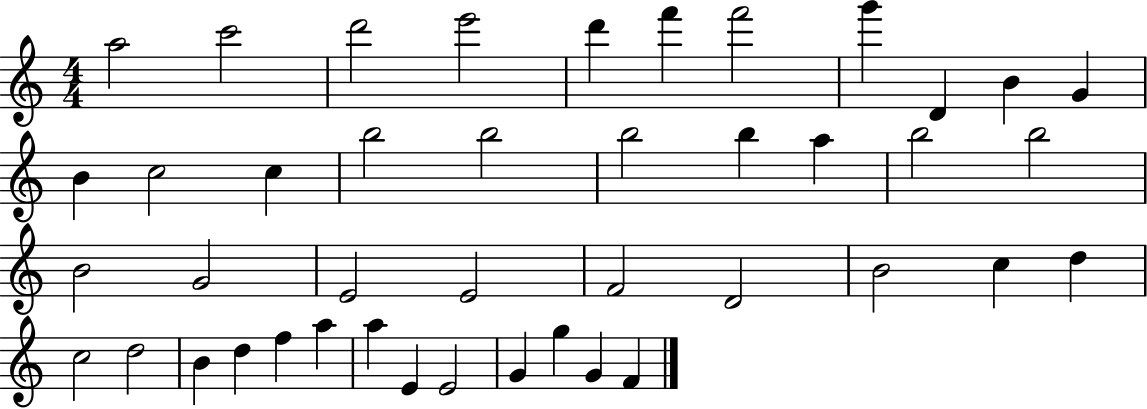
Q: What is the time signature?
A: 4/4